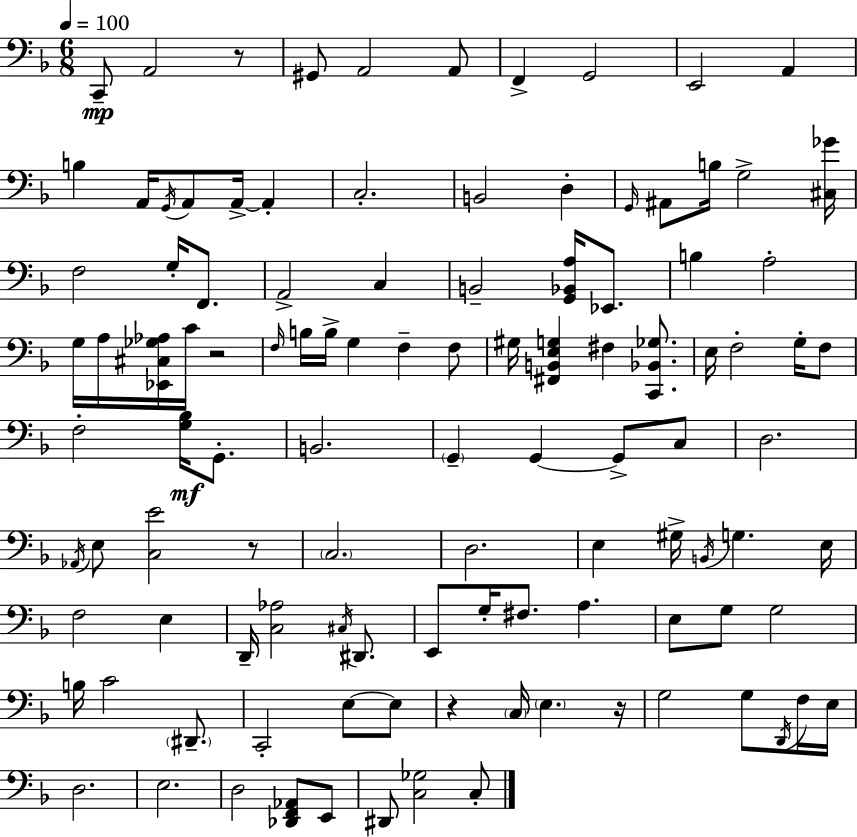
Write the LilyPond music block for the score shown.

{
  \clef bass
  \numericTimeSignature
  \time 6/8
  \key d \minor
  \tempo 4 = 100
  c,8--\mp a,2 r8 | gis,8 a,2 a,8 | f,4-> g,2 | e,2 a,4 | \break b4 a,16 \acciaccatura { g,16 } a,8 a,16->~ a,4-. | c2.-. | b,2 d4-. | \grace { g,16 } ais,8 b16 g2-> <cis ges'>16 | \break f2 g16-. f,8. | a,2-> c4 | b,2-- <g, bes, a>16 ees,8. | b4 a2-. | \break g16 a16 <ees, cis ges aes>16 c'16 r2 | \grace { f16 } b16 b16-> g4 f4-- f8 | gis16 <fis, b, e g>4 fis4 <c, bes, ges>8. | e16 f2-. g16-. f8 | \break f2-. <g bes>16\mf g,8.-. | b,2. | \parenthesize g,4-- g,4~ g,8-> c8 | d2. | \break \acciaccatura { aes,16 } e8 <c e'>2 r8 | \parenthesize c2. | d2. | e4 gis16-> \acciaccatura { b,16 } g4. e16 | \break f2 e4 | d,16-- <c aes>2 \acciaccatura { cis16 } dis,8. | e,8 g16-. fis8. a4. | e8 g8 g2 | \break b16 c'2 \parenthesize dis,8.-- | c,2-. e8~ e8 | r4 \parenthesize c16 \parenthesize e4. r16 | g2 g8 \acciaccatura { d,16 } f16 e16 | \break d2. | e2. | d2 <des, f, aes,>8 e,8 | dis,8 <c ges>2 c8-. | \break \bar "|."
}